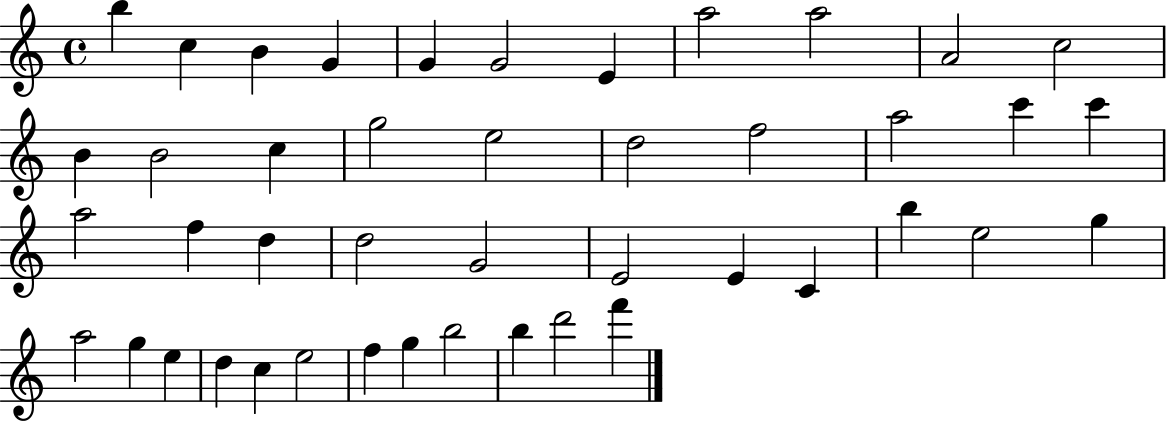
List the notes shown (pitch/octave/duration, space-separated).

B5/q C5/q B4/q G4/q G4/q G4/h E4/q A5/h A5/h A4/h C5/h B4/q B4/h C5/q G5/h E5/h D5/h F5/h A5/h C6/q C6/q A5/h F5/q D5/q D5/h G4/h E4/h E4/q C4/q B5/q E5/h G5/q A5/h G5/q E5/q D5/q C5/q E5/h F5/q G5/q B5/h B5/q D6/h F6/q